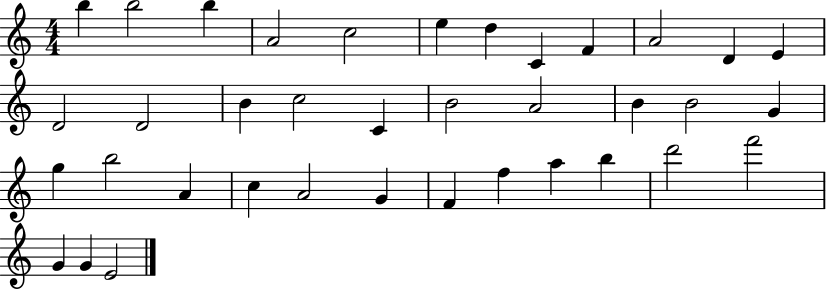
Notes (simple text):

B5/q B5/h B5/q A4/h C5/h E5/q D5/q C4/q F4/q A4/h D4/q E4/q D4/h D4/h B4/q C5/h C4/q B4/h A4/h B4/q B4/h G4/q G5/q B5/h A4/q C5/q A4/h G4/q F4/q F5/q A5/q B5/q D6/h F6/h G4/q G4/q E4/h